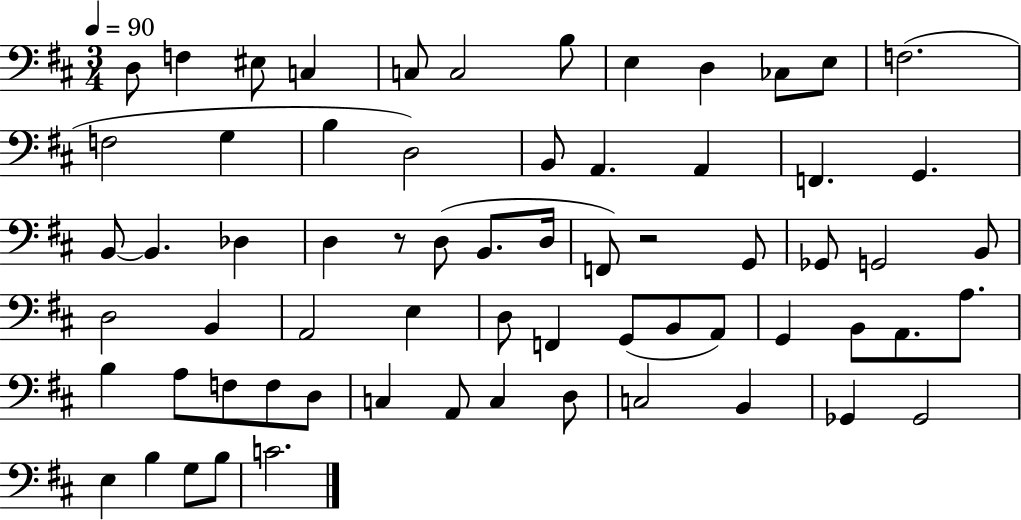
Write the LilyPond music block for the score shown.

{
  \clef bass
  \numericTimeSignature
  \time 3/4
  \key d \major
  \tempo 4 = 90
  d8 f4 eis8 c4 | c8 c2 b8 | e4 d4 ces8 e8 | f2.( | \break f2 g4 | b4 d2) | b,8 a,4. a,4 | f,4. g,4. | \break b,8~ b,4. des4 | d4 r8 d8( b,8. d16 | f,8) r2 g,8 | ges,8 g,2 b,8 | \break d2 b,4 | a,2 e4 | d8 f,4 g,8( b,8 a,8) | g,4 b,8 a,8. a8. | \break b4 a8 f8 f8 d8 | c4 a,8 c4 d8 | c2 b,4 | ges,4 ges,2 | \break e4 b4 g8 b8 | c'2. | \bar "|."
}